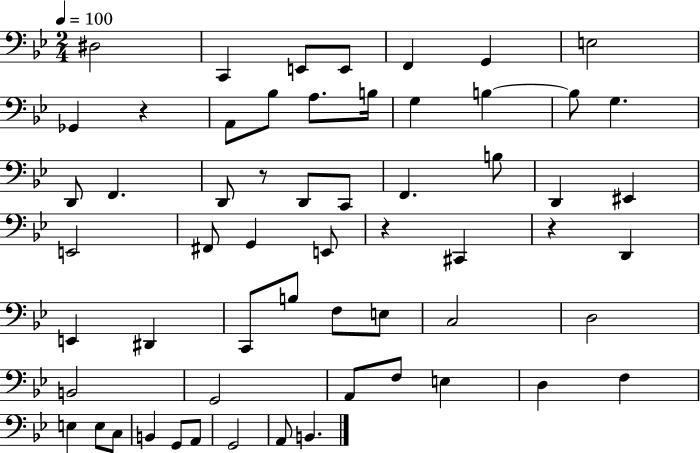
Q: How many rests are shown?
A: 4